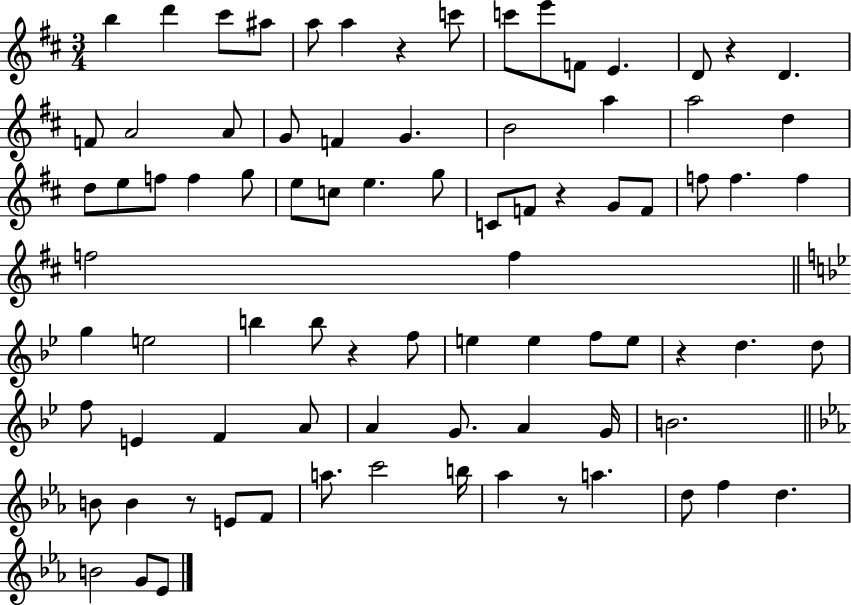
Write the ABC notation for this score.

X:1
T:
M:3/4
L:1/8
K:D
b2 d'2 c' ^a | a a2 z2 =c' | =c' e' =F E3 | D z2 D3 |
=F A4 A | G =F2 G3 | B4 a2 | a4 d2 |
d e =f =f2 g | e =c e3 g | =C =F z2 G =F | =f =f3 =f2 |
=f4 =f2 ||
K:Bb
g2 =e4 | =b2 =b z2 f | =e2 =e2 f =e | z2 d3 d |
f =E2 F2 A | A2 G3/2 A2 G/2 | =B6 ||
K:Eb
=B =B2 z =E F | =a3/2 c'4 =b/2 | a2 z =a3 | d f2 d3 |
=B4 G E |]